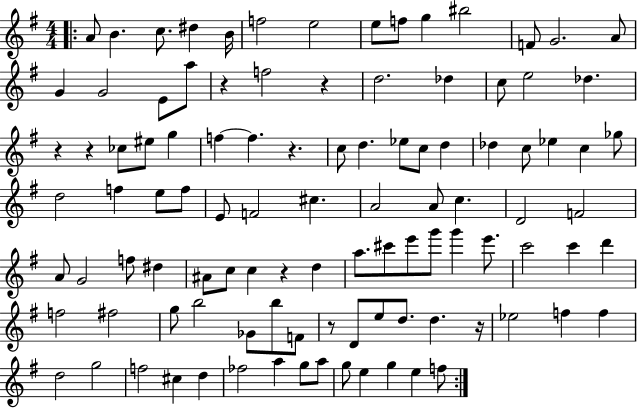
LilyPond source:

{
  \clef treble
  \numericTimeSignature
  \time 4/4
  \key g \major
  \repeat volta 2 { \bar ".|:" a'8 b'4. c''8. dis''4 b'16 | f''2 e''2 | e''8 f''8 g''4 bis''2 | f'8 g'2. a'8 | \break g'4 g'2 e'8 a''8 | r4 f''2 r4 | d''2. des''4 | c''8 e''2 des''4. | \break r4 r4 ces''8 eis''8 g''4 | f''4~ f''4. r4. | c''8 d''4. ees''8 c''8 d''4 | des''4 c''8 ees''4 c''4 ges''8 | \break d''2 f''4 e''8 f''8 | e'8 f'2 cis''4. | a'2 a'8 c''4. | d'2 f'2 | \break a'8 g'2 f''8 dis''4 | ais'8 c''8 c''4 r4 d''4 | a''8. cis'''8 e'''8 g'''8 g'''4 e'''8. | c'''2 c'''4 d'''4 | \break f''2 fis''2 | g''8 b''2 ges'8 b''8 f'8 | r8 d'8 e''8 d''8. d''4. r16 | ees''2 f''4 f''4 | \break d''2 g''2 | f''2 cis''4 d''4 | fes''2 a''4 g''8 a''8 | g''8 e''4 g''4 e''4 f''8 | \break }
}